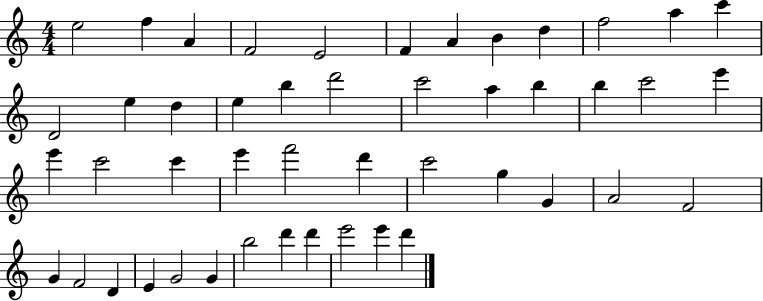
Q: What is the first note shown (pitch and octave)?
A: E5